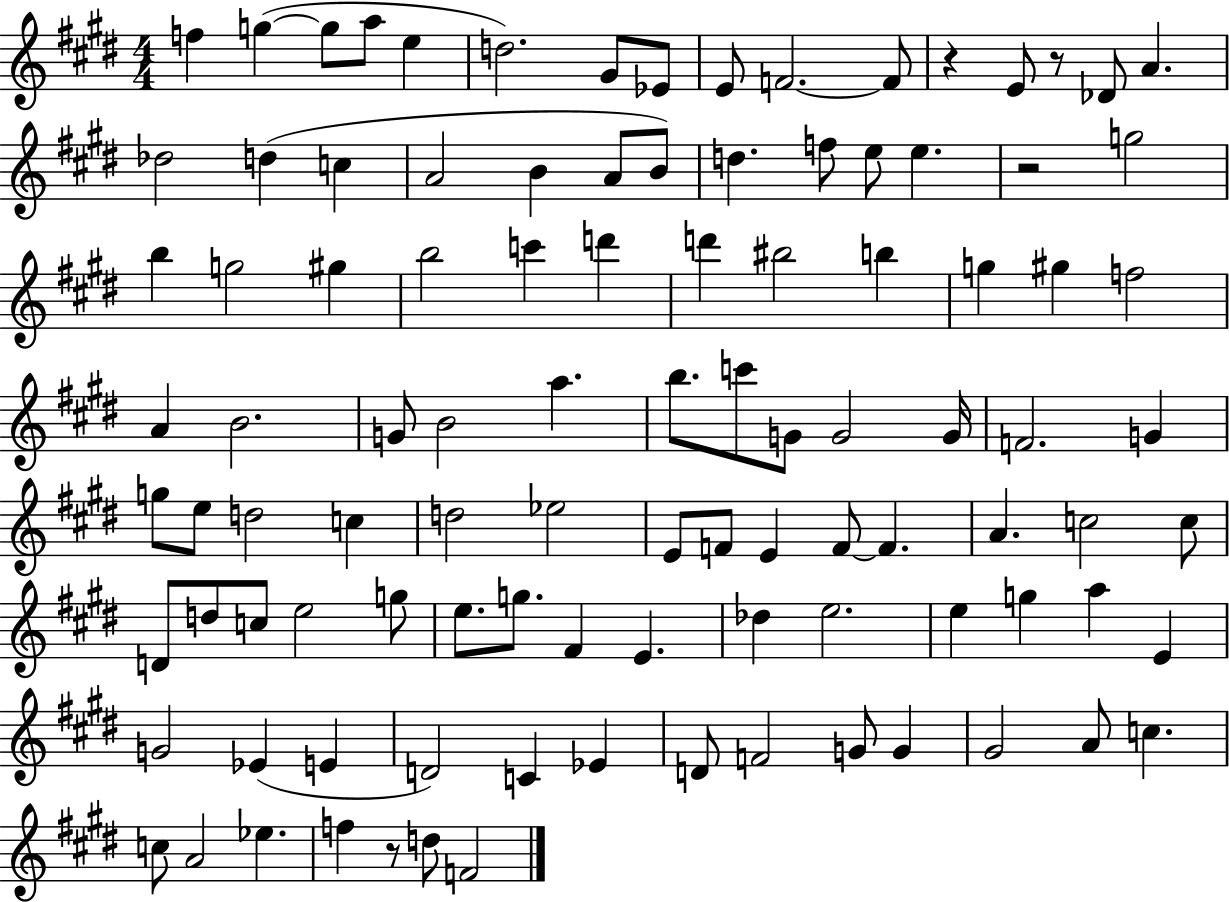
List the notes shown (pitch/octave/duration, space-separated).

F5/q G5/q G5/e A5/e E5/q D5/h. G#4/e Eb4/e E4/e F4/h. F4/e R/q E4/e R/e Db4/e A4/q. Db5/h D5/q C5/q A4/h B4/q A4/e B4/e D5/q. F5/e E5/e E5/q. R/h G5/h B5/q G5/h G#5/q B5/h C6/q D6/q D6/q B#5/h B5/q G5/q G#5/q F5/h A4/q B4/h. G4/e B4/h A5/q. B5/e. C6/e G4/e G4/h G4/s F4/h. G4/q G5/e E5/e D5/h C5/q D5/h Eb5/h E4/e F4/e E4/q F4/e F4/q. A4/q. C5/h C5/e D4/e D5/e C5/e E5/h G5/e E5/e. G5/e. F#4/q E4/q. Db5/q E5/h. E5/q G5/q A5/q E4/q G4/h Eb4/q E4/q D4/h C4/q Eb4/q D4/e F4/h G4/e G4/q G#4/h A4/e C5/q. C5/e A4/h Eb5/q. F5/q R/e D5/e F4/h